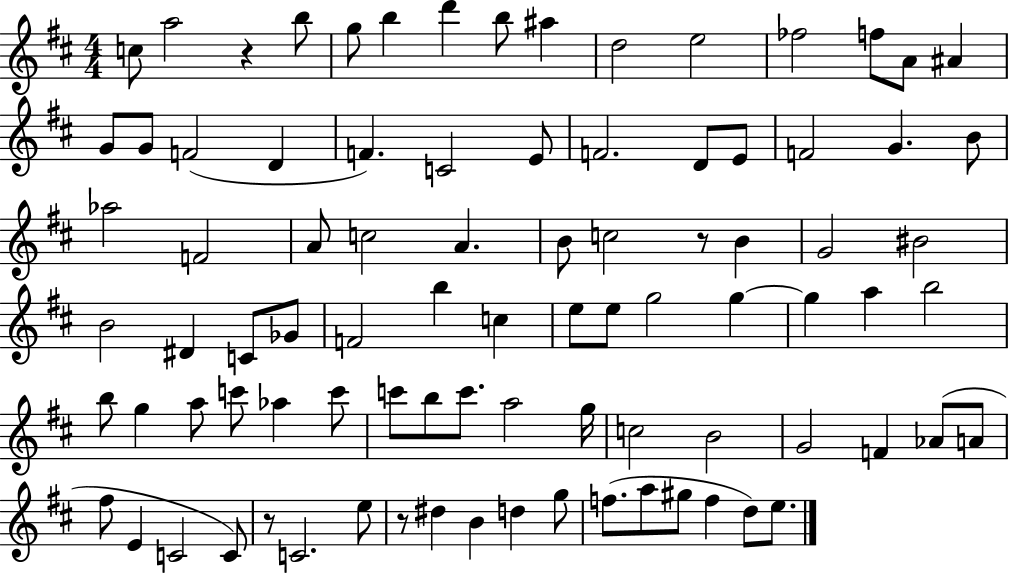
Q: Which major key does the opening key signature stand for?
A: D major